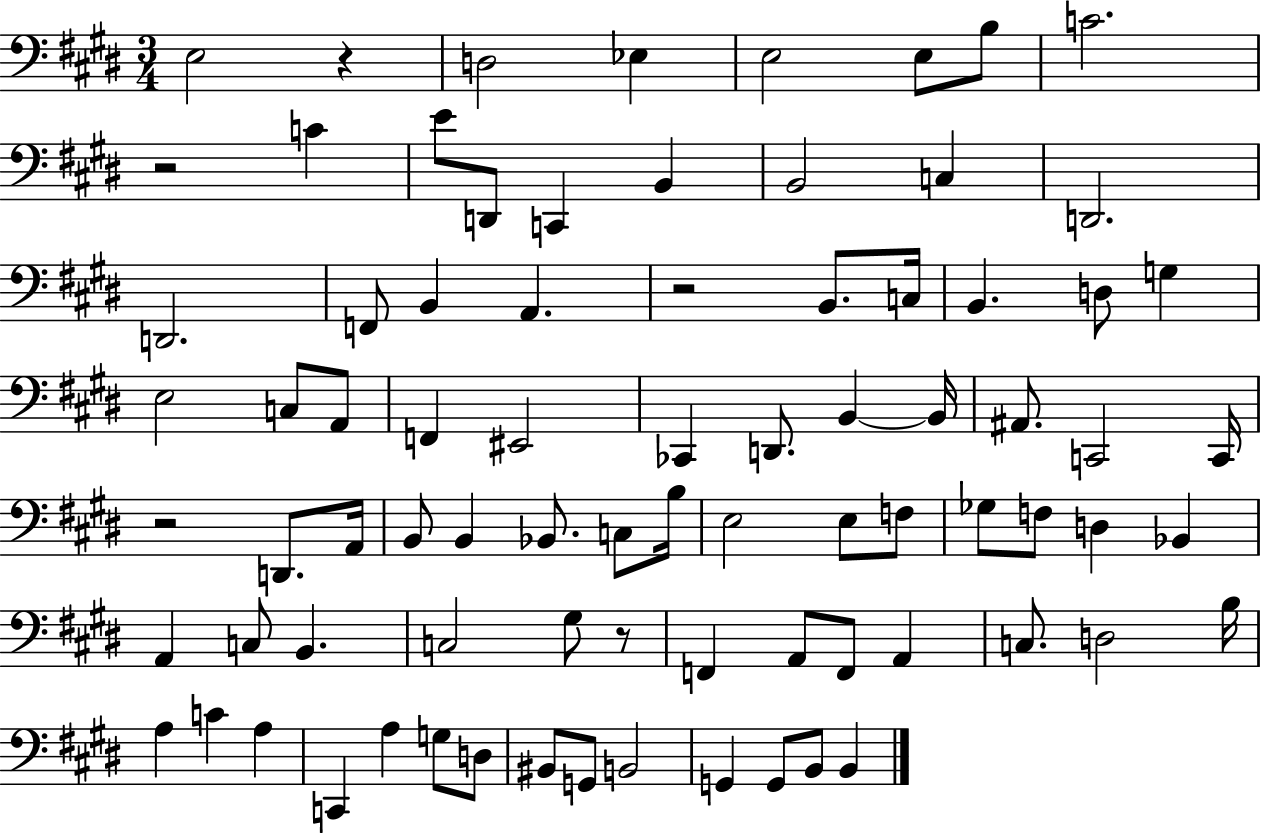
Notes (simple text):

E3/h R/q D3/h Eb3/q E3/h E3/e B3/e C4/h. R/h C4/q E4/e D2/e C2/q B2/q B2/h C3/q D2/h. D2/h. F2/e B2/q A2/q. R/h B2/e. C3/s B2/q. D3/e G3/q E3/h C3/e A2/e F2/q E#2/h Cb2/q D2/e. B2/q B2/s A#2/e. C2/h C2/s R/h D2/e. A2/s B2/e B2/q Bb2/e. C3/e B3/s E3/h E3/e F3/e Gb3/e F3/e D3/q Bb2/q A2/q C3/e B2/q. C3/h G#3/e R/e F2/q A2/e F2/e A2/q C3/e. D3/h B3/s A3/q C4/q A3/q C2/q A3/q G3/e D3/e B#2/e G2/e B2/h G2/q G2/e B2/e B2/q